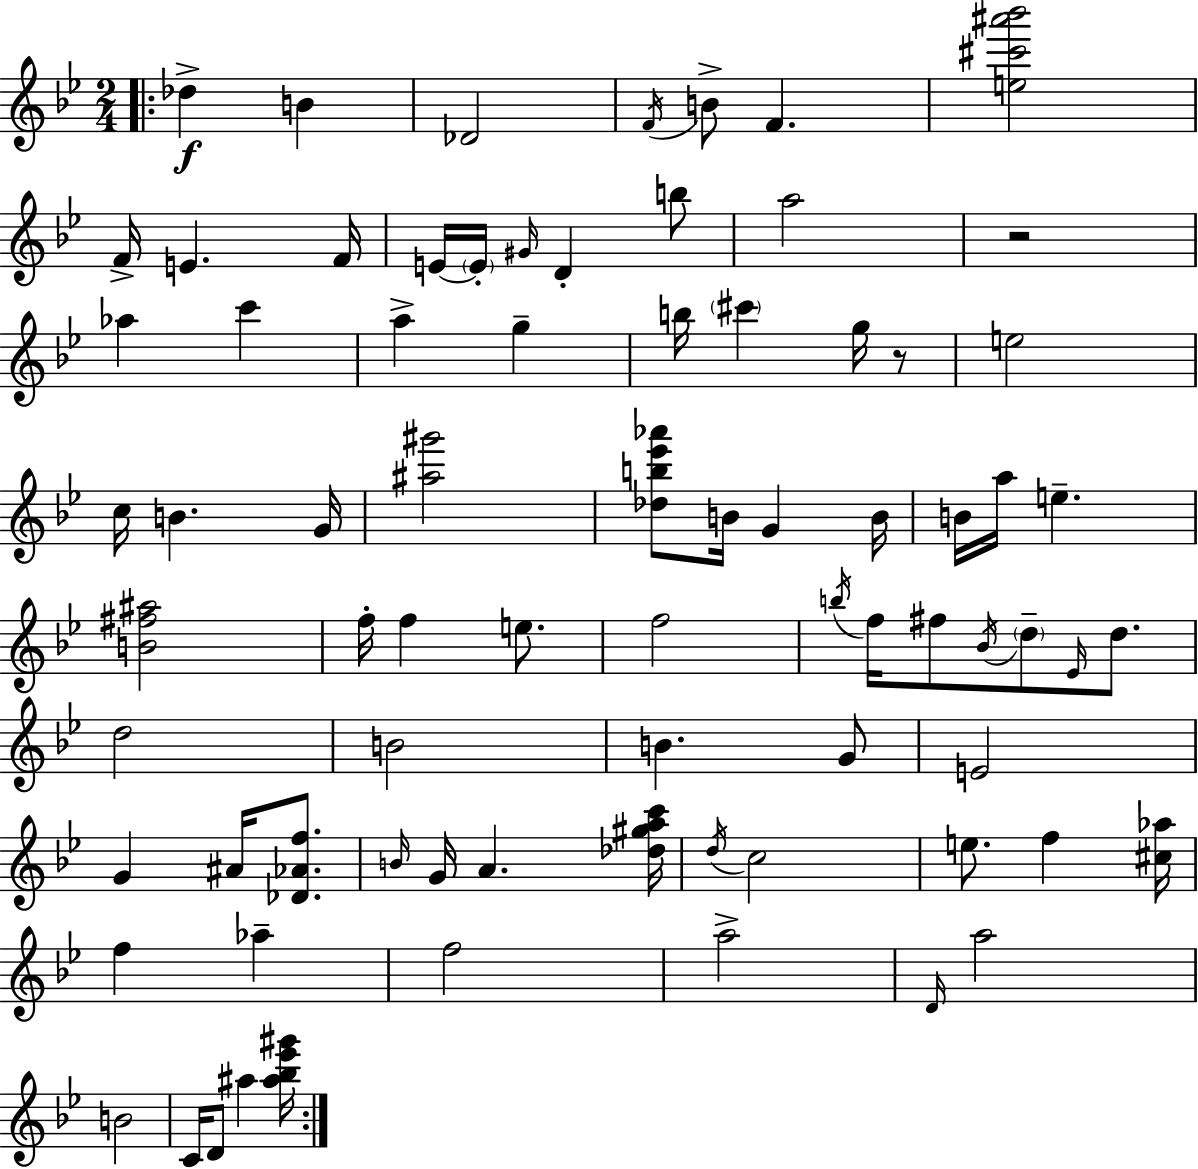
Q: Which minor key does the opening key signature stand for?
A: G minor